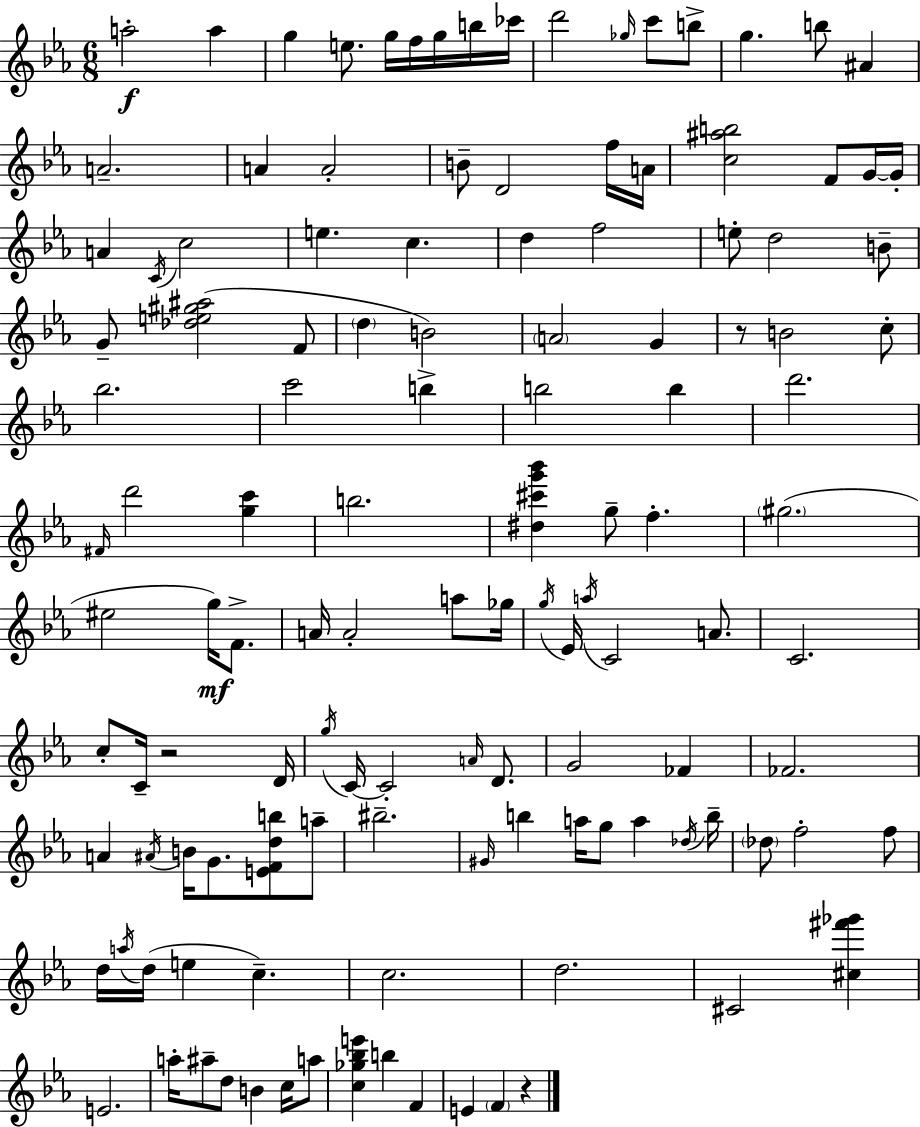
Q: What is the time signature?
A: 6/8